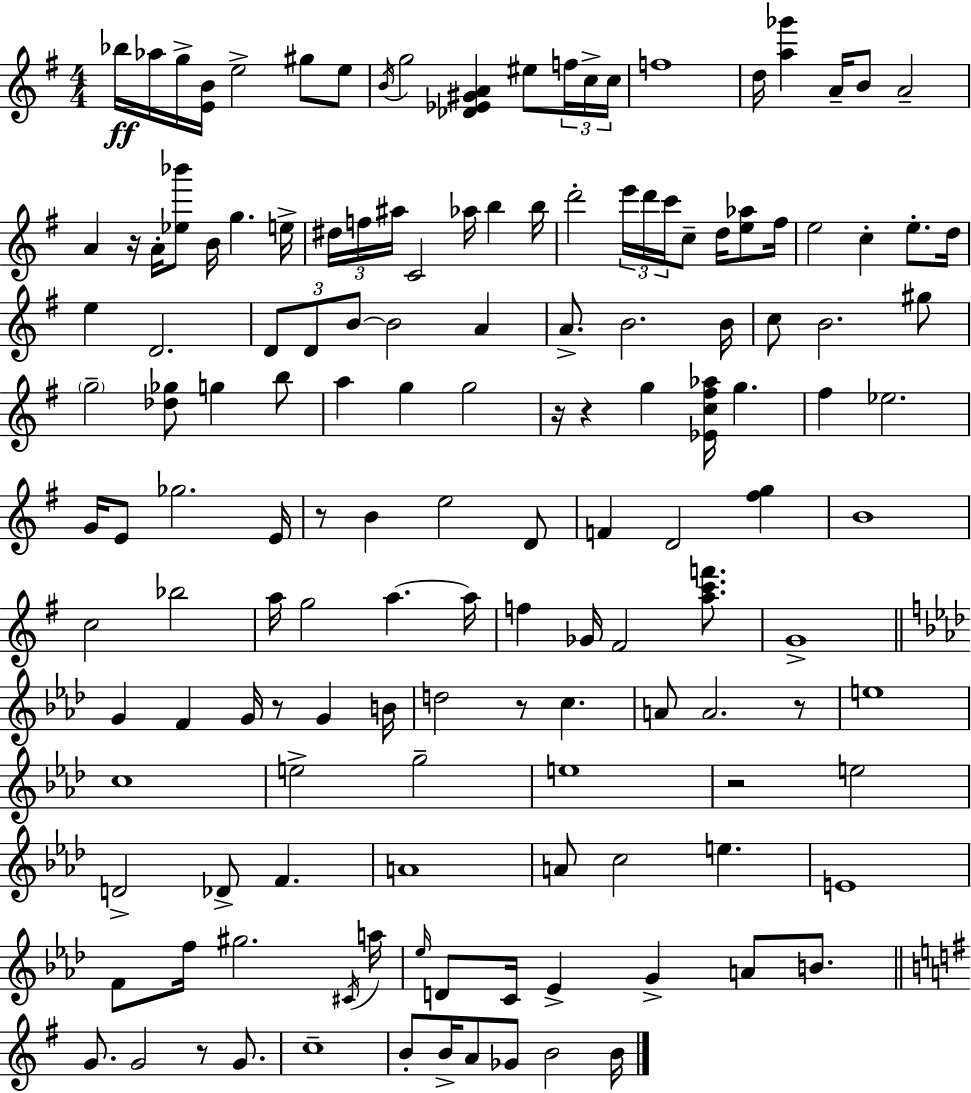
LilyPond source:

{
  \clef treble
  \numericTimeSignature
  \time 4/4
  \key e \minor
  bes''16\ff aes''16 g''16-> <e' b'>16 e''2-> gis''8 e''8 | \acciaccatura { b'16 } g''2 <des' ees' gis' a'>4 eis''8 \tuplet 3/2 { f''16 c''16-> c''16 } | f''1 | d''16 <a'' ges'''>4 a'16-- b'8 a'2-- | \break a'4 r16 a'16-. <ees'' bes'''>8 b'16 g''4. e''16-> | \tuplet 3/2 { dis''16 f''16 ais''16 } c'2 aes''16 b''4 b''16 | d'''2-. \tuplet 3/2 { e'''16 d'''16 c'''16 } c''8-- d''16 <e'' aes''>8 fis''16 | e''2 c''4-. e''8.-. d''16 | \break e''4 d'2. | \tuplet 3/2 { d'8 d'8 b'8~ } b'2 a'4 | a'8.-> b'2. b'16 | c''8 b'2. gis''8 | \break \parenthesize g''2-- <des'' ges''>8 g''4 b''8 | a''4 g''4 g''2 | r16 r4 g''4 <ees' c'' fis'' aes''>16 g''4. | fis''4 ees''2. | \break g'16 e'8 ges''2. e'16 | r8 b'4 e''2 d'8 | f'4 d'2 <fis'' g''>4 | b'1 | \break c''2 bes''2 | a''16 g''2 a''4.~ a''16 | f''4 ges'16 fis'2 <a'' c''' f'''>8. | g'1-> | \break \bar "||" \break \key aes \major g'4 f'4 g'16 r8 g'4 b'16 | d''2 r8 c''4. | a'8 a'2. r8 | e''1 | \break c''1 | e''2-> g''2-- | e''1 | r2 e''2 | \break d'2-> des'8-> f'4. | a'1 | a'8 c''2 e''4. | e'1 | \break f'8 f''16 gis''2. \acciaccatura { cis'16 } a''16 | \grace { ees''16 } d'8 c'16 ees'4-> g'4-> a'8 b'8. | \bar "||" \break \key e \minor g'8. g'2 r8 g'8. | c''1-- | b'8-. b'16-> a'8 ges'8 b'2 b'16 | \bar "|."
}